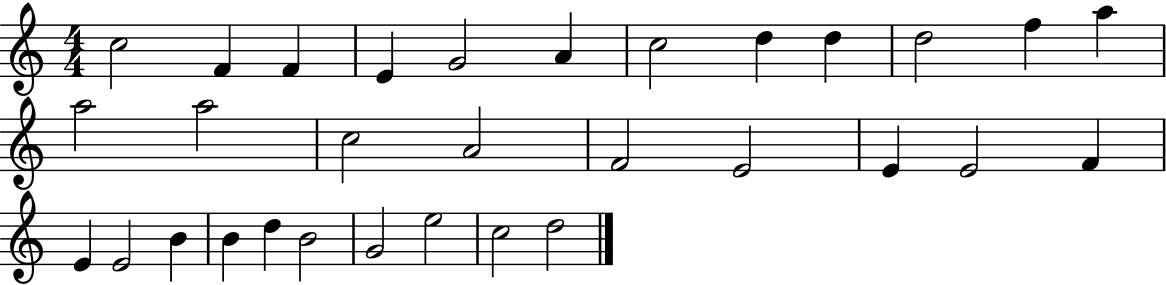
X:1
T:
M:4/4
L:1/8
K:C
c4 F2 F2 | E2 G4 A2 | c4 d2 d2 | d4 f2 a2 |
a4 a4 | c4 A4 | F4 E4 | E2 E4 F2 |
E2 E4 B2 | B2 d2 B4 | G4 e4 | c4 d4 |]